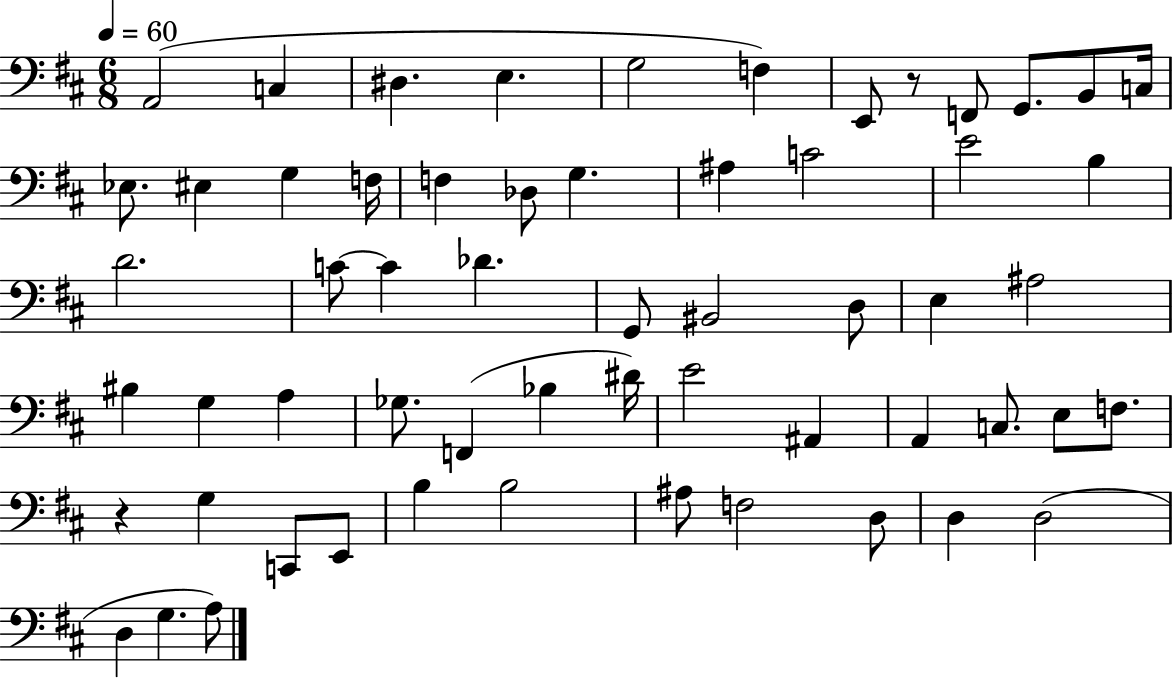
{
  \clef bass
  \numericTimeSignature
  \time 6/8
  \key d \major
  \tempo 4 = 60
  a,2( c4 | dis4. e4. | g2 f4) | e,8 r8 f,8 g,8. b,8 c16 | \break ees8. eis4 g4 f16 | f4 des8 g4. | ais4 c'2 | e'2 b4 | \break d'2. | c'8~ c'4 des'4. | g,8 bis,2 d8 | e4 ais2 | \break bis4 g4 a4 | ges8. f,4( bes4 dis'16) | e'2 ais,4 | a,4 c8. e8 f8. | \break r4 g4 c,8 e,8 | b4 b2 | ais8 f2 d8 | d4 d2( | \break d4 g4. a8) | \bar "|."
}